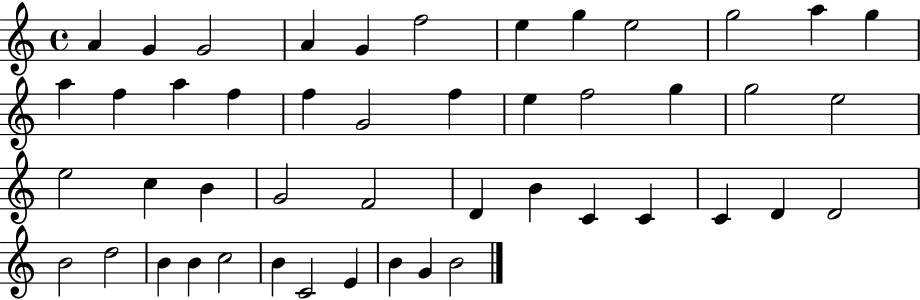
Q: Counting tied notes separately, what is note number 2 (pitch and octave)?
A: G4